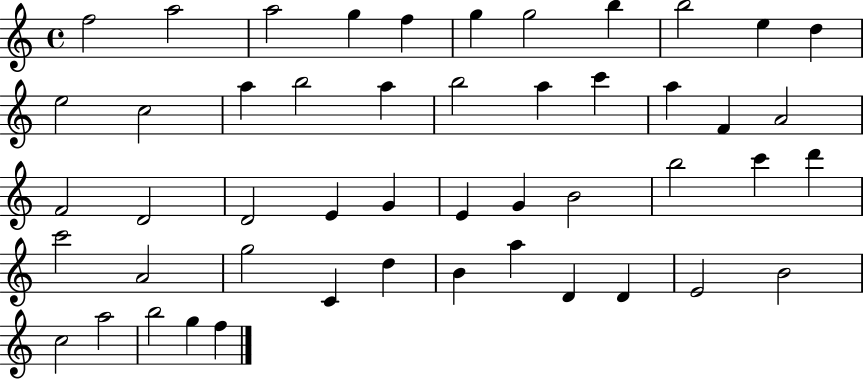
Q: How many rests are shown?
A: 0